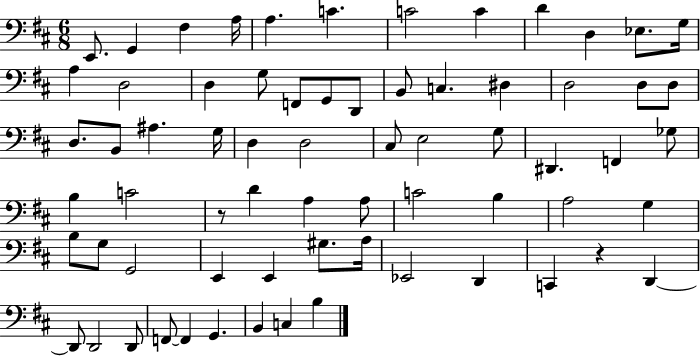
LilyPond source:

{
  \clef bass
  \numericTimeSignature
  \time 6/8
  \key d \major
  e,8. g,4 fis4 a16 | a4. c'4. | c'2 c'4 | d'4 d4 ees8. g16 | \break a4 d2 | d4 g8 f,8 g,8 d,8 | b,8 c4. dis4 | d2 d8 d8 | \break d8. b,8 ais4. g16 | d4 d2 | cis8 e2 g8 | dis,4. f,4 ges8 | \break b4 c'2 | r8 d'4 a4 a8 | c'2 b4 | a2 g4 | \break b8 g8 g,2 | e,4 e,4 gis8. a16 | ees,2 d,4 | c,4 r4 d,4~ | \break d,8 d,2 d,8 | f,8~ f,4 g,4. | b,4 c4 b4 | \bar "|."
}